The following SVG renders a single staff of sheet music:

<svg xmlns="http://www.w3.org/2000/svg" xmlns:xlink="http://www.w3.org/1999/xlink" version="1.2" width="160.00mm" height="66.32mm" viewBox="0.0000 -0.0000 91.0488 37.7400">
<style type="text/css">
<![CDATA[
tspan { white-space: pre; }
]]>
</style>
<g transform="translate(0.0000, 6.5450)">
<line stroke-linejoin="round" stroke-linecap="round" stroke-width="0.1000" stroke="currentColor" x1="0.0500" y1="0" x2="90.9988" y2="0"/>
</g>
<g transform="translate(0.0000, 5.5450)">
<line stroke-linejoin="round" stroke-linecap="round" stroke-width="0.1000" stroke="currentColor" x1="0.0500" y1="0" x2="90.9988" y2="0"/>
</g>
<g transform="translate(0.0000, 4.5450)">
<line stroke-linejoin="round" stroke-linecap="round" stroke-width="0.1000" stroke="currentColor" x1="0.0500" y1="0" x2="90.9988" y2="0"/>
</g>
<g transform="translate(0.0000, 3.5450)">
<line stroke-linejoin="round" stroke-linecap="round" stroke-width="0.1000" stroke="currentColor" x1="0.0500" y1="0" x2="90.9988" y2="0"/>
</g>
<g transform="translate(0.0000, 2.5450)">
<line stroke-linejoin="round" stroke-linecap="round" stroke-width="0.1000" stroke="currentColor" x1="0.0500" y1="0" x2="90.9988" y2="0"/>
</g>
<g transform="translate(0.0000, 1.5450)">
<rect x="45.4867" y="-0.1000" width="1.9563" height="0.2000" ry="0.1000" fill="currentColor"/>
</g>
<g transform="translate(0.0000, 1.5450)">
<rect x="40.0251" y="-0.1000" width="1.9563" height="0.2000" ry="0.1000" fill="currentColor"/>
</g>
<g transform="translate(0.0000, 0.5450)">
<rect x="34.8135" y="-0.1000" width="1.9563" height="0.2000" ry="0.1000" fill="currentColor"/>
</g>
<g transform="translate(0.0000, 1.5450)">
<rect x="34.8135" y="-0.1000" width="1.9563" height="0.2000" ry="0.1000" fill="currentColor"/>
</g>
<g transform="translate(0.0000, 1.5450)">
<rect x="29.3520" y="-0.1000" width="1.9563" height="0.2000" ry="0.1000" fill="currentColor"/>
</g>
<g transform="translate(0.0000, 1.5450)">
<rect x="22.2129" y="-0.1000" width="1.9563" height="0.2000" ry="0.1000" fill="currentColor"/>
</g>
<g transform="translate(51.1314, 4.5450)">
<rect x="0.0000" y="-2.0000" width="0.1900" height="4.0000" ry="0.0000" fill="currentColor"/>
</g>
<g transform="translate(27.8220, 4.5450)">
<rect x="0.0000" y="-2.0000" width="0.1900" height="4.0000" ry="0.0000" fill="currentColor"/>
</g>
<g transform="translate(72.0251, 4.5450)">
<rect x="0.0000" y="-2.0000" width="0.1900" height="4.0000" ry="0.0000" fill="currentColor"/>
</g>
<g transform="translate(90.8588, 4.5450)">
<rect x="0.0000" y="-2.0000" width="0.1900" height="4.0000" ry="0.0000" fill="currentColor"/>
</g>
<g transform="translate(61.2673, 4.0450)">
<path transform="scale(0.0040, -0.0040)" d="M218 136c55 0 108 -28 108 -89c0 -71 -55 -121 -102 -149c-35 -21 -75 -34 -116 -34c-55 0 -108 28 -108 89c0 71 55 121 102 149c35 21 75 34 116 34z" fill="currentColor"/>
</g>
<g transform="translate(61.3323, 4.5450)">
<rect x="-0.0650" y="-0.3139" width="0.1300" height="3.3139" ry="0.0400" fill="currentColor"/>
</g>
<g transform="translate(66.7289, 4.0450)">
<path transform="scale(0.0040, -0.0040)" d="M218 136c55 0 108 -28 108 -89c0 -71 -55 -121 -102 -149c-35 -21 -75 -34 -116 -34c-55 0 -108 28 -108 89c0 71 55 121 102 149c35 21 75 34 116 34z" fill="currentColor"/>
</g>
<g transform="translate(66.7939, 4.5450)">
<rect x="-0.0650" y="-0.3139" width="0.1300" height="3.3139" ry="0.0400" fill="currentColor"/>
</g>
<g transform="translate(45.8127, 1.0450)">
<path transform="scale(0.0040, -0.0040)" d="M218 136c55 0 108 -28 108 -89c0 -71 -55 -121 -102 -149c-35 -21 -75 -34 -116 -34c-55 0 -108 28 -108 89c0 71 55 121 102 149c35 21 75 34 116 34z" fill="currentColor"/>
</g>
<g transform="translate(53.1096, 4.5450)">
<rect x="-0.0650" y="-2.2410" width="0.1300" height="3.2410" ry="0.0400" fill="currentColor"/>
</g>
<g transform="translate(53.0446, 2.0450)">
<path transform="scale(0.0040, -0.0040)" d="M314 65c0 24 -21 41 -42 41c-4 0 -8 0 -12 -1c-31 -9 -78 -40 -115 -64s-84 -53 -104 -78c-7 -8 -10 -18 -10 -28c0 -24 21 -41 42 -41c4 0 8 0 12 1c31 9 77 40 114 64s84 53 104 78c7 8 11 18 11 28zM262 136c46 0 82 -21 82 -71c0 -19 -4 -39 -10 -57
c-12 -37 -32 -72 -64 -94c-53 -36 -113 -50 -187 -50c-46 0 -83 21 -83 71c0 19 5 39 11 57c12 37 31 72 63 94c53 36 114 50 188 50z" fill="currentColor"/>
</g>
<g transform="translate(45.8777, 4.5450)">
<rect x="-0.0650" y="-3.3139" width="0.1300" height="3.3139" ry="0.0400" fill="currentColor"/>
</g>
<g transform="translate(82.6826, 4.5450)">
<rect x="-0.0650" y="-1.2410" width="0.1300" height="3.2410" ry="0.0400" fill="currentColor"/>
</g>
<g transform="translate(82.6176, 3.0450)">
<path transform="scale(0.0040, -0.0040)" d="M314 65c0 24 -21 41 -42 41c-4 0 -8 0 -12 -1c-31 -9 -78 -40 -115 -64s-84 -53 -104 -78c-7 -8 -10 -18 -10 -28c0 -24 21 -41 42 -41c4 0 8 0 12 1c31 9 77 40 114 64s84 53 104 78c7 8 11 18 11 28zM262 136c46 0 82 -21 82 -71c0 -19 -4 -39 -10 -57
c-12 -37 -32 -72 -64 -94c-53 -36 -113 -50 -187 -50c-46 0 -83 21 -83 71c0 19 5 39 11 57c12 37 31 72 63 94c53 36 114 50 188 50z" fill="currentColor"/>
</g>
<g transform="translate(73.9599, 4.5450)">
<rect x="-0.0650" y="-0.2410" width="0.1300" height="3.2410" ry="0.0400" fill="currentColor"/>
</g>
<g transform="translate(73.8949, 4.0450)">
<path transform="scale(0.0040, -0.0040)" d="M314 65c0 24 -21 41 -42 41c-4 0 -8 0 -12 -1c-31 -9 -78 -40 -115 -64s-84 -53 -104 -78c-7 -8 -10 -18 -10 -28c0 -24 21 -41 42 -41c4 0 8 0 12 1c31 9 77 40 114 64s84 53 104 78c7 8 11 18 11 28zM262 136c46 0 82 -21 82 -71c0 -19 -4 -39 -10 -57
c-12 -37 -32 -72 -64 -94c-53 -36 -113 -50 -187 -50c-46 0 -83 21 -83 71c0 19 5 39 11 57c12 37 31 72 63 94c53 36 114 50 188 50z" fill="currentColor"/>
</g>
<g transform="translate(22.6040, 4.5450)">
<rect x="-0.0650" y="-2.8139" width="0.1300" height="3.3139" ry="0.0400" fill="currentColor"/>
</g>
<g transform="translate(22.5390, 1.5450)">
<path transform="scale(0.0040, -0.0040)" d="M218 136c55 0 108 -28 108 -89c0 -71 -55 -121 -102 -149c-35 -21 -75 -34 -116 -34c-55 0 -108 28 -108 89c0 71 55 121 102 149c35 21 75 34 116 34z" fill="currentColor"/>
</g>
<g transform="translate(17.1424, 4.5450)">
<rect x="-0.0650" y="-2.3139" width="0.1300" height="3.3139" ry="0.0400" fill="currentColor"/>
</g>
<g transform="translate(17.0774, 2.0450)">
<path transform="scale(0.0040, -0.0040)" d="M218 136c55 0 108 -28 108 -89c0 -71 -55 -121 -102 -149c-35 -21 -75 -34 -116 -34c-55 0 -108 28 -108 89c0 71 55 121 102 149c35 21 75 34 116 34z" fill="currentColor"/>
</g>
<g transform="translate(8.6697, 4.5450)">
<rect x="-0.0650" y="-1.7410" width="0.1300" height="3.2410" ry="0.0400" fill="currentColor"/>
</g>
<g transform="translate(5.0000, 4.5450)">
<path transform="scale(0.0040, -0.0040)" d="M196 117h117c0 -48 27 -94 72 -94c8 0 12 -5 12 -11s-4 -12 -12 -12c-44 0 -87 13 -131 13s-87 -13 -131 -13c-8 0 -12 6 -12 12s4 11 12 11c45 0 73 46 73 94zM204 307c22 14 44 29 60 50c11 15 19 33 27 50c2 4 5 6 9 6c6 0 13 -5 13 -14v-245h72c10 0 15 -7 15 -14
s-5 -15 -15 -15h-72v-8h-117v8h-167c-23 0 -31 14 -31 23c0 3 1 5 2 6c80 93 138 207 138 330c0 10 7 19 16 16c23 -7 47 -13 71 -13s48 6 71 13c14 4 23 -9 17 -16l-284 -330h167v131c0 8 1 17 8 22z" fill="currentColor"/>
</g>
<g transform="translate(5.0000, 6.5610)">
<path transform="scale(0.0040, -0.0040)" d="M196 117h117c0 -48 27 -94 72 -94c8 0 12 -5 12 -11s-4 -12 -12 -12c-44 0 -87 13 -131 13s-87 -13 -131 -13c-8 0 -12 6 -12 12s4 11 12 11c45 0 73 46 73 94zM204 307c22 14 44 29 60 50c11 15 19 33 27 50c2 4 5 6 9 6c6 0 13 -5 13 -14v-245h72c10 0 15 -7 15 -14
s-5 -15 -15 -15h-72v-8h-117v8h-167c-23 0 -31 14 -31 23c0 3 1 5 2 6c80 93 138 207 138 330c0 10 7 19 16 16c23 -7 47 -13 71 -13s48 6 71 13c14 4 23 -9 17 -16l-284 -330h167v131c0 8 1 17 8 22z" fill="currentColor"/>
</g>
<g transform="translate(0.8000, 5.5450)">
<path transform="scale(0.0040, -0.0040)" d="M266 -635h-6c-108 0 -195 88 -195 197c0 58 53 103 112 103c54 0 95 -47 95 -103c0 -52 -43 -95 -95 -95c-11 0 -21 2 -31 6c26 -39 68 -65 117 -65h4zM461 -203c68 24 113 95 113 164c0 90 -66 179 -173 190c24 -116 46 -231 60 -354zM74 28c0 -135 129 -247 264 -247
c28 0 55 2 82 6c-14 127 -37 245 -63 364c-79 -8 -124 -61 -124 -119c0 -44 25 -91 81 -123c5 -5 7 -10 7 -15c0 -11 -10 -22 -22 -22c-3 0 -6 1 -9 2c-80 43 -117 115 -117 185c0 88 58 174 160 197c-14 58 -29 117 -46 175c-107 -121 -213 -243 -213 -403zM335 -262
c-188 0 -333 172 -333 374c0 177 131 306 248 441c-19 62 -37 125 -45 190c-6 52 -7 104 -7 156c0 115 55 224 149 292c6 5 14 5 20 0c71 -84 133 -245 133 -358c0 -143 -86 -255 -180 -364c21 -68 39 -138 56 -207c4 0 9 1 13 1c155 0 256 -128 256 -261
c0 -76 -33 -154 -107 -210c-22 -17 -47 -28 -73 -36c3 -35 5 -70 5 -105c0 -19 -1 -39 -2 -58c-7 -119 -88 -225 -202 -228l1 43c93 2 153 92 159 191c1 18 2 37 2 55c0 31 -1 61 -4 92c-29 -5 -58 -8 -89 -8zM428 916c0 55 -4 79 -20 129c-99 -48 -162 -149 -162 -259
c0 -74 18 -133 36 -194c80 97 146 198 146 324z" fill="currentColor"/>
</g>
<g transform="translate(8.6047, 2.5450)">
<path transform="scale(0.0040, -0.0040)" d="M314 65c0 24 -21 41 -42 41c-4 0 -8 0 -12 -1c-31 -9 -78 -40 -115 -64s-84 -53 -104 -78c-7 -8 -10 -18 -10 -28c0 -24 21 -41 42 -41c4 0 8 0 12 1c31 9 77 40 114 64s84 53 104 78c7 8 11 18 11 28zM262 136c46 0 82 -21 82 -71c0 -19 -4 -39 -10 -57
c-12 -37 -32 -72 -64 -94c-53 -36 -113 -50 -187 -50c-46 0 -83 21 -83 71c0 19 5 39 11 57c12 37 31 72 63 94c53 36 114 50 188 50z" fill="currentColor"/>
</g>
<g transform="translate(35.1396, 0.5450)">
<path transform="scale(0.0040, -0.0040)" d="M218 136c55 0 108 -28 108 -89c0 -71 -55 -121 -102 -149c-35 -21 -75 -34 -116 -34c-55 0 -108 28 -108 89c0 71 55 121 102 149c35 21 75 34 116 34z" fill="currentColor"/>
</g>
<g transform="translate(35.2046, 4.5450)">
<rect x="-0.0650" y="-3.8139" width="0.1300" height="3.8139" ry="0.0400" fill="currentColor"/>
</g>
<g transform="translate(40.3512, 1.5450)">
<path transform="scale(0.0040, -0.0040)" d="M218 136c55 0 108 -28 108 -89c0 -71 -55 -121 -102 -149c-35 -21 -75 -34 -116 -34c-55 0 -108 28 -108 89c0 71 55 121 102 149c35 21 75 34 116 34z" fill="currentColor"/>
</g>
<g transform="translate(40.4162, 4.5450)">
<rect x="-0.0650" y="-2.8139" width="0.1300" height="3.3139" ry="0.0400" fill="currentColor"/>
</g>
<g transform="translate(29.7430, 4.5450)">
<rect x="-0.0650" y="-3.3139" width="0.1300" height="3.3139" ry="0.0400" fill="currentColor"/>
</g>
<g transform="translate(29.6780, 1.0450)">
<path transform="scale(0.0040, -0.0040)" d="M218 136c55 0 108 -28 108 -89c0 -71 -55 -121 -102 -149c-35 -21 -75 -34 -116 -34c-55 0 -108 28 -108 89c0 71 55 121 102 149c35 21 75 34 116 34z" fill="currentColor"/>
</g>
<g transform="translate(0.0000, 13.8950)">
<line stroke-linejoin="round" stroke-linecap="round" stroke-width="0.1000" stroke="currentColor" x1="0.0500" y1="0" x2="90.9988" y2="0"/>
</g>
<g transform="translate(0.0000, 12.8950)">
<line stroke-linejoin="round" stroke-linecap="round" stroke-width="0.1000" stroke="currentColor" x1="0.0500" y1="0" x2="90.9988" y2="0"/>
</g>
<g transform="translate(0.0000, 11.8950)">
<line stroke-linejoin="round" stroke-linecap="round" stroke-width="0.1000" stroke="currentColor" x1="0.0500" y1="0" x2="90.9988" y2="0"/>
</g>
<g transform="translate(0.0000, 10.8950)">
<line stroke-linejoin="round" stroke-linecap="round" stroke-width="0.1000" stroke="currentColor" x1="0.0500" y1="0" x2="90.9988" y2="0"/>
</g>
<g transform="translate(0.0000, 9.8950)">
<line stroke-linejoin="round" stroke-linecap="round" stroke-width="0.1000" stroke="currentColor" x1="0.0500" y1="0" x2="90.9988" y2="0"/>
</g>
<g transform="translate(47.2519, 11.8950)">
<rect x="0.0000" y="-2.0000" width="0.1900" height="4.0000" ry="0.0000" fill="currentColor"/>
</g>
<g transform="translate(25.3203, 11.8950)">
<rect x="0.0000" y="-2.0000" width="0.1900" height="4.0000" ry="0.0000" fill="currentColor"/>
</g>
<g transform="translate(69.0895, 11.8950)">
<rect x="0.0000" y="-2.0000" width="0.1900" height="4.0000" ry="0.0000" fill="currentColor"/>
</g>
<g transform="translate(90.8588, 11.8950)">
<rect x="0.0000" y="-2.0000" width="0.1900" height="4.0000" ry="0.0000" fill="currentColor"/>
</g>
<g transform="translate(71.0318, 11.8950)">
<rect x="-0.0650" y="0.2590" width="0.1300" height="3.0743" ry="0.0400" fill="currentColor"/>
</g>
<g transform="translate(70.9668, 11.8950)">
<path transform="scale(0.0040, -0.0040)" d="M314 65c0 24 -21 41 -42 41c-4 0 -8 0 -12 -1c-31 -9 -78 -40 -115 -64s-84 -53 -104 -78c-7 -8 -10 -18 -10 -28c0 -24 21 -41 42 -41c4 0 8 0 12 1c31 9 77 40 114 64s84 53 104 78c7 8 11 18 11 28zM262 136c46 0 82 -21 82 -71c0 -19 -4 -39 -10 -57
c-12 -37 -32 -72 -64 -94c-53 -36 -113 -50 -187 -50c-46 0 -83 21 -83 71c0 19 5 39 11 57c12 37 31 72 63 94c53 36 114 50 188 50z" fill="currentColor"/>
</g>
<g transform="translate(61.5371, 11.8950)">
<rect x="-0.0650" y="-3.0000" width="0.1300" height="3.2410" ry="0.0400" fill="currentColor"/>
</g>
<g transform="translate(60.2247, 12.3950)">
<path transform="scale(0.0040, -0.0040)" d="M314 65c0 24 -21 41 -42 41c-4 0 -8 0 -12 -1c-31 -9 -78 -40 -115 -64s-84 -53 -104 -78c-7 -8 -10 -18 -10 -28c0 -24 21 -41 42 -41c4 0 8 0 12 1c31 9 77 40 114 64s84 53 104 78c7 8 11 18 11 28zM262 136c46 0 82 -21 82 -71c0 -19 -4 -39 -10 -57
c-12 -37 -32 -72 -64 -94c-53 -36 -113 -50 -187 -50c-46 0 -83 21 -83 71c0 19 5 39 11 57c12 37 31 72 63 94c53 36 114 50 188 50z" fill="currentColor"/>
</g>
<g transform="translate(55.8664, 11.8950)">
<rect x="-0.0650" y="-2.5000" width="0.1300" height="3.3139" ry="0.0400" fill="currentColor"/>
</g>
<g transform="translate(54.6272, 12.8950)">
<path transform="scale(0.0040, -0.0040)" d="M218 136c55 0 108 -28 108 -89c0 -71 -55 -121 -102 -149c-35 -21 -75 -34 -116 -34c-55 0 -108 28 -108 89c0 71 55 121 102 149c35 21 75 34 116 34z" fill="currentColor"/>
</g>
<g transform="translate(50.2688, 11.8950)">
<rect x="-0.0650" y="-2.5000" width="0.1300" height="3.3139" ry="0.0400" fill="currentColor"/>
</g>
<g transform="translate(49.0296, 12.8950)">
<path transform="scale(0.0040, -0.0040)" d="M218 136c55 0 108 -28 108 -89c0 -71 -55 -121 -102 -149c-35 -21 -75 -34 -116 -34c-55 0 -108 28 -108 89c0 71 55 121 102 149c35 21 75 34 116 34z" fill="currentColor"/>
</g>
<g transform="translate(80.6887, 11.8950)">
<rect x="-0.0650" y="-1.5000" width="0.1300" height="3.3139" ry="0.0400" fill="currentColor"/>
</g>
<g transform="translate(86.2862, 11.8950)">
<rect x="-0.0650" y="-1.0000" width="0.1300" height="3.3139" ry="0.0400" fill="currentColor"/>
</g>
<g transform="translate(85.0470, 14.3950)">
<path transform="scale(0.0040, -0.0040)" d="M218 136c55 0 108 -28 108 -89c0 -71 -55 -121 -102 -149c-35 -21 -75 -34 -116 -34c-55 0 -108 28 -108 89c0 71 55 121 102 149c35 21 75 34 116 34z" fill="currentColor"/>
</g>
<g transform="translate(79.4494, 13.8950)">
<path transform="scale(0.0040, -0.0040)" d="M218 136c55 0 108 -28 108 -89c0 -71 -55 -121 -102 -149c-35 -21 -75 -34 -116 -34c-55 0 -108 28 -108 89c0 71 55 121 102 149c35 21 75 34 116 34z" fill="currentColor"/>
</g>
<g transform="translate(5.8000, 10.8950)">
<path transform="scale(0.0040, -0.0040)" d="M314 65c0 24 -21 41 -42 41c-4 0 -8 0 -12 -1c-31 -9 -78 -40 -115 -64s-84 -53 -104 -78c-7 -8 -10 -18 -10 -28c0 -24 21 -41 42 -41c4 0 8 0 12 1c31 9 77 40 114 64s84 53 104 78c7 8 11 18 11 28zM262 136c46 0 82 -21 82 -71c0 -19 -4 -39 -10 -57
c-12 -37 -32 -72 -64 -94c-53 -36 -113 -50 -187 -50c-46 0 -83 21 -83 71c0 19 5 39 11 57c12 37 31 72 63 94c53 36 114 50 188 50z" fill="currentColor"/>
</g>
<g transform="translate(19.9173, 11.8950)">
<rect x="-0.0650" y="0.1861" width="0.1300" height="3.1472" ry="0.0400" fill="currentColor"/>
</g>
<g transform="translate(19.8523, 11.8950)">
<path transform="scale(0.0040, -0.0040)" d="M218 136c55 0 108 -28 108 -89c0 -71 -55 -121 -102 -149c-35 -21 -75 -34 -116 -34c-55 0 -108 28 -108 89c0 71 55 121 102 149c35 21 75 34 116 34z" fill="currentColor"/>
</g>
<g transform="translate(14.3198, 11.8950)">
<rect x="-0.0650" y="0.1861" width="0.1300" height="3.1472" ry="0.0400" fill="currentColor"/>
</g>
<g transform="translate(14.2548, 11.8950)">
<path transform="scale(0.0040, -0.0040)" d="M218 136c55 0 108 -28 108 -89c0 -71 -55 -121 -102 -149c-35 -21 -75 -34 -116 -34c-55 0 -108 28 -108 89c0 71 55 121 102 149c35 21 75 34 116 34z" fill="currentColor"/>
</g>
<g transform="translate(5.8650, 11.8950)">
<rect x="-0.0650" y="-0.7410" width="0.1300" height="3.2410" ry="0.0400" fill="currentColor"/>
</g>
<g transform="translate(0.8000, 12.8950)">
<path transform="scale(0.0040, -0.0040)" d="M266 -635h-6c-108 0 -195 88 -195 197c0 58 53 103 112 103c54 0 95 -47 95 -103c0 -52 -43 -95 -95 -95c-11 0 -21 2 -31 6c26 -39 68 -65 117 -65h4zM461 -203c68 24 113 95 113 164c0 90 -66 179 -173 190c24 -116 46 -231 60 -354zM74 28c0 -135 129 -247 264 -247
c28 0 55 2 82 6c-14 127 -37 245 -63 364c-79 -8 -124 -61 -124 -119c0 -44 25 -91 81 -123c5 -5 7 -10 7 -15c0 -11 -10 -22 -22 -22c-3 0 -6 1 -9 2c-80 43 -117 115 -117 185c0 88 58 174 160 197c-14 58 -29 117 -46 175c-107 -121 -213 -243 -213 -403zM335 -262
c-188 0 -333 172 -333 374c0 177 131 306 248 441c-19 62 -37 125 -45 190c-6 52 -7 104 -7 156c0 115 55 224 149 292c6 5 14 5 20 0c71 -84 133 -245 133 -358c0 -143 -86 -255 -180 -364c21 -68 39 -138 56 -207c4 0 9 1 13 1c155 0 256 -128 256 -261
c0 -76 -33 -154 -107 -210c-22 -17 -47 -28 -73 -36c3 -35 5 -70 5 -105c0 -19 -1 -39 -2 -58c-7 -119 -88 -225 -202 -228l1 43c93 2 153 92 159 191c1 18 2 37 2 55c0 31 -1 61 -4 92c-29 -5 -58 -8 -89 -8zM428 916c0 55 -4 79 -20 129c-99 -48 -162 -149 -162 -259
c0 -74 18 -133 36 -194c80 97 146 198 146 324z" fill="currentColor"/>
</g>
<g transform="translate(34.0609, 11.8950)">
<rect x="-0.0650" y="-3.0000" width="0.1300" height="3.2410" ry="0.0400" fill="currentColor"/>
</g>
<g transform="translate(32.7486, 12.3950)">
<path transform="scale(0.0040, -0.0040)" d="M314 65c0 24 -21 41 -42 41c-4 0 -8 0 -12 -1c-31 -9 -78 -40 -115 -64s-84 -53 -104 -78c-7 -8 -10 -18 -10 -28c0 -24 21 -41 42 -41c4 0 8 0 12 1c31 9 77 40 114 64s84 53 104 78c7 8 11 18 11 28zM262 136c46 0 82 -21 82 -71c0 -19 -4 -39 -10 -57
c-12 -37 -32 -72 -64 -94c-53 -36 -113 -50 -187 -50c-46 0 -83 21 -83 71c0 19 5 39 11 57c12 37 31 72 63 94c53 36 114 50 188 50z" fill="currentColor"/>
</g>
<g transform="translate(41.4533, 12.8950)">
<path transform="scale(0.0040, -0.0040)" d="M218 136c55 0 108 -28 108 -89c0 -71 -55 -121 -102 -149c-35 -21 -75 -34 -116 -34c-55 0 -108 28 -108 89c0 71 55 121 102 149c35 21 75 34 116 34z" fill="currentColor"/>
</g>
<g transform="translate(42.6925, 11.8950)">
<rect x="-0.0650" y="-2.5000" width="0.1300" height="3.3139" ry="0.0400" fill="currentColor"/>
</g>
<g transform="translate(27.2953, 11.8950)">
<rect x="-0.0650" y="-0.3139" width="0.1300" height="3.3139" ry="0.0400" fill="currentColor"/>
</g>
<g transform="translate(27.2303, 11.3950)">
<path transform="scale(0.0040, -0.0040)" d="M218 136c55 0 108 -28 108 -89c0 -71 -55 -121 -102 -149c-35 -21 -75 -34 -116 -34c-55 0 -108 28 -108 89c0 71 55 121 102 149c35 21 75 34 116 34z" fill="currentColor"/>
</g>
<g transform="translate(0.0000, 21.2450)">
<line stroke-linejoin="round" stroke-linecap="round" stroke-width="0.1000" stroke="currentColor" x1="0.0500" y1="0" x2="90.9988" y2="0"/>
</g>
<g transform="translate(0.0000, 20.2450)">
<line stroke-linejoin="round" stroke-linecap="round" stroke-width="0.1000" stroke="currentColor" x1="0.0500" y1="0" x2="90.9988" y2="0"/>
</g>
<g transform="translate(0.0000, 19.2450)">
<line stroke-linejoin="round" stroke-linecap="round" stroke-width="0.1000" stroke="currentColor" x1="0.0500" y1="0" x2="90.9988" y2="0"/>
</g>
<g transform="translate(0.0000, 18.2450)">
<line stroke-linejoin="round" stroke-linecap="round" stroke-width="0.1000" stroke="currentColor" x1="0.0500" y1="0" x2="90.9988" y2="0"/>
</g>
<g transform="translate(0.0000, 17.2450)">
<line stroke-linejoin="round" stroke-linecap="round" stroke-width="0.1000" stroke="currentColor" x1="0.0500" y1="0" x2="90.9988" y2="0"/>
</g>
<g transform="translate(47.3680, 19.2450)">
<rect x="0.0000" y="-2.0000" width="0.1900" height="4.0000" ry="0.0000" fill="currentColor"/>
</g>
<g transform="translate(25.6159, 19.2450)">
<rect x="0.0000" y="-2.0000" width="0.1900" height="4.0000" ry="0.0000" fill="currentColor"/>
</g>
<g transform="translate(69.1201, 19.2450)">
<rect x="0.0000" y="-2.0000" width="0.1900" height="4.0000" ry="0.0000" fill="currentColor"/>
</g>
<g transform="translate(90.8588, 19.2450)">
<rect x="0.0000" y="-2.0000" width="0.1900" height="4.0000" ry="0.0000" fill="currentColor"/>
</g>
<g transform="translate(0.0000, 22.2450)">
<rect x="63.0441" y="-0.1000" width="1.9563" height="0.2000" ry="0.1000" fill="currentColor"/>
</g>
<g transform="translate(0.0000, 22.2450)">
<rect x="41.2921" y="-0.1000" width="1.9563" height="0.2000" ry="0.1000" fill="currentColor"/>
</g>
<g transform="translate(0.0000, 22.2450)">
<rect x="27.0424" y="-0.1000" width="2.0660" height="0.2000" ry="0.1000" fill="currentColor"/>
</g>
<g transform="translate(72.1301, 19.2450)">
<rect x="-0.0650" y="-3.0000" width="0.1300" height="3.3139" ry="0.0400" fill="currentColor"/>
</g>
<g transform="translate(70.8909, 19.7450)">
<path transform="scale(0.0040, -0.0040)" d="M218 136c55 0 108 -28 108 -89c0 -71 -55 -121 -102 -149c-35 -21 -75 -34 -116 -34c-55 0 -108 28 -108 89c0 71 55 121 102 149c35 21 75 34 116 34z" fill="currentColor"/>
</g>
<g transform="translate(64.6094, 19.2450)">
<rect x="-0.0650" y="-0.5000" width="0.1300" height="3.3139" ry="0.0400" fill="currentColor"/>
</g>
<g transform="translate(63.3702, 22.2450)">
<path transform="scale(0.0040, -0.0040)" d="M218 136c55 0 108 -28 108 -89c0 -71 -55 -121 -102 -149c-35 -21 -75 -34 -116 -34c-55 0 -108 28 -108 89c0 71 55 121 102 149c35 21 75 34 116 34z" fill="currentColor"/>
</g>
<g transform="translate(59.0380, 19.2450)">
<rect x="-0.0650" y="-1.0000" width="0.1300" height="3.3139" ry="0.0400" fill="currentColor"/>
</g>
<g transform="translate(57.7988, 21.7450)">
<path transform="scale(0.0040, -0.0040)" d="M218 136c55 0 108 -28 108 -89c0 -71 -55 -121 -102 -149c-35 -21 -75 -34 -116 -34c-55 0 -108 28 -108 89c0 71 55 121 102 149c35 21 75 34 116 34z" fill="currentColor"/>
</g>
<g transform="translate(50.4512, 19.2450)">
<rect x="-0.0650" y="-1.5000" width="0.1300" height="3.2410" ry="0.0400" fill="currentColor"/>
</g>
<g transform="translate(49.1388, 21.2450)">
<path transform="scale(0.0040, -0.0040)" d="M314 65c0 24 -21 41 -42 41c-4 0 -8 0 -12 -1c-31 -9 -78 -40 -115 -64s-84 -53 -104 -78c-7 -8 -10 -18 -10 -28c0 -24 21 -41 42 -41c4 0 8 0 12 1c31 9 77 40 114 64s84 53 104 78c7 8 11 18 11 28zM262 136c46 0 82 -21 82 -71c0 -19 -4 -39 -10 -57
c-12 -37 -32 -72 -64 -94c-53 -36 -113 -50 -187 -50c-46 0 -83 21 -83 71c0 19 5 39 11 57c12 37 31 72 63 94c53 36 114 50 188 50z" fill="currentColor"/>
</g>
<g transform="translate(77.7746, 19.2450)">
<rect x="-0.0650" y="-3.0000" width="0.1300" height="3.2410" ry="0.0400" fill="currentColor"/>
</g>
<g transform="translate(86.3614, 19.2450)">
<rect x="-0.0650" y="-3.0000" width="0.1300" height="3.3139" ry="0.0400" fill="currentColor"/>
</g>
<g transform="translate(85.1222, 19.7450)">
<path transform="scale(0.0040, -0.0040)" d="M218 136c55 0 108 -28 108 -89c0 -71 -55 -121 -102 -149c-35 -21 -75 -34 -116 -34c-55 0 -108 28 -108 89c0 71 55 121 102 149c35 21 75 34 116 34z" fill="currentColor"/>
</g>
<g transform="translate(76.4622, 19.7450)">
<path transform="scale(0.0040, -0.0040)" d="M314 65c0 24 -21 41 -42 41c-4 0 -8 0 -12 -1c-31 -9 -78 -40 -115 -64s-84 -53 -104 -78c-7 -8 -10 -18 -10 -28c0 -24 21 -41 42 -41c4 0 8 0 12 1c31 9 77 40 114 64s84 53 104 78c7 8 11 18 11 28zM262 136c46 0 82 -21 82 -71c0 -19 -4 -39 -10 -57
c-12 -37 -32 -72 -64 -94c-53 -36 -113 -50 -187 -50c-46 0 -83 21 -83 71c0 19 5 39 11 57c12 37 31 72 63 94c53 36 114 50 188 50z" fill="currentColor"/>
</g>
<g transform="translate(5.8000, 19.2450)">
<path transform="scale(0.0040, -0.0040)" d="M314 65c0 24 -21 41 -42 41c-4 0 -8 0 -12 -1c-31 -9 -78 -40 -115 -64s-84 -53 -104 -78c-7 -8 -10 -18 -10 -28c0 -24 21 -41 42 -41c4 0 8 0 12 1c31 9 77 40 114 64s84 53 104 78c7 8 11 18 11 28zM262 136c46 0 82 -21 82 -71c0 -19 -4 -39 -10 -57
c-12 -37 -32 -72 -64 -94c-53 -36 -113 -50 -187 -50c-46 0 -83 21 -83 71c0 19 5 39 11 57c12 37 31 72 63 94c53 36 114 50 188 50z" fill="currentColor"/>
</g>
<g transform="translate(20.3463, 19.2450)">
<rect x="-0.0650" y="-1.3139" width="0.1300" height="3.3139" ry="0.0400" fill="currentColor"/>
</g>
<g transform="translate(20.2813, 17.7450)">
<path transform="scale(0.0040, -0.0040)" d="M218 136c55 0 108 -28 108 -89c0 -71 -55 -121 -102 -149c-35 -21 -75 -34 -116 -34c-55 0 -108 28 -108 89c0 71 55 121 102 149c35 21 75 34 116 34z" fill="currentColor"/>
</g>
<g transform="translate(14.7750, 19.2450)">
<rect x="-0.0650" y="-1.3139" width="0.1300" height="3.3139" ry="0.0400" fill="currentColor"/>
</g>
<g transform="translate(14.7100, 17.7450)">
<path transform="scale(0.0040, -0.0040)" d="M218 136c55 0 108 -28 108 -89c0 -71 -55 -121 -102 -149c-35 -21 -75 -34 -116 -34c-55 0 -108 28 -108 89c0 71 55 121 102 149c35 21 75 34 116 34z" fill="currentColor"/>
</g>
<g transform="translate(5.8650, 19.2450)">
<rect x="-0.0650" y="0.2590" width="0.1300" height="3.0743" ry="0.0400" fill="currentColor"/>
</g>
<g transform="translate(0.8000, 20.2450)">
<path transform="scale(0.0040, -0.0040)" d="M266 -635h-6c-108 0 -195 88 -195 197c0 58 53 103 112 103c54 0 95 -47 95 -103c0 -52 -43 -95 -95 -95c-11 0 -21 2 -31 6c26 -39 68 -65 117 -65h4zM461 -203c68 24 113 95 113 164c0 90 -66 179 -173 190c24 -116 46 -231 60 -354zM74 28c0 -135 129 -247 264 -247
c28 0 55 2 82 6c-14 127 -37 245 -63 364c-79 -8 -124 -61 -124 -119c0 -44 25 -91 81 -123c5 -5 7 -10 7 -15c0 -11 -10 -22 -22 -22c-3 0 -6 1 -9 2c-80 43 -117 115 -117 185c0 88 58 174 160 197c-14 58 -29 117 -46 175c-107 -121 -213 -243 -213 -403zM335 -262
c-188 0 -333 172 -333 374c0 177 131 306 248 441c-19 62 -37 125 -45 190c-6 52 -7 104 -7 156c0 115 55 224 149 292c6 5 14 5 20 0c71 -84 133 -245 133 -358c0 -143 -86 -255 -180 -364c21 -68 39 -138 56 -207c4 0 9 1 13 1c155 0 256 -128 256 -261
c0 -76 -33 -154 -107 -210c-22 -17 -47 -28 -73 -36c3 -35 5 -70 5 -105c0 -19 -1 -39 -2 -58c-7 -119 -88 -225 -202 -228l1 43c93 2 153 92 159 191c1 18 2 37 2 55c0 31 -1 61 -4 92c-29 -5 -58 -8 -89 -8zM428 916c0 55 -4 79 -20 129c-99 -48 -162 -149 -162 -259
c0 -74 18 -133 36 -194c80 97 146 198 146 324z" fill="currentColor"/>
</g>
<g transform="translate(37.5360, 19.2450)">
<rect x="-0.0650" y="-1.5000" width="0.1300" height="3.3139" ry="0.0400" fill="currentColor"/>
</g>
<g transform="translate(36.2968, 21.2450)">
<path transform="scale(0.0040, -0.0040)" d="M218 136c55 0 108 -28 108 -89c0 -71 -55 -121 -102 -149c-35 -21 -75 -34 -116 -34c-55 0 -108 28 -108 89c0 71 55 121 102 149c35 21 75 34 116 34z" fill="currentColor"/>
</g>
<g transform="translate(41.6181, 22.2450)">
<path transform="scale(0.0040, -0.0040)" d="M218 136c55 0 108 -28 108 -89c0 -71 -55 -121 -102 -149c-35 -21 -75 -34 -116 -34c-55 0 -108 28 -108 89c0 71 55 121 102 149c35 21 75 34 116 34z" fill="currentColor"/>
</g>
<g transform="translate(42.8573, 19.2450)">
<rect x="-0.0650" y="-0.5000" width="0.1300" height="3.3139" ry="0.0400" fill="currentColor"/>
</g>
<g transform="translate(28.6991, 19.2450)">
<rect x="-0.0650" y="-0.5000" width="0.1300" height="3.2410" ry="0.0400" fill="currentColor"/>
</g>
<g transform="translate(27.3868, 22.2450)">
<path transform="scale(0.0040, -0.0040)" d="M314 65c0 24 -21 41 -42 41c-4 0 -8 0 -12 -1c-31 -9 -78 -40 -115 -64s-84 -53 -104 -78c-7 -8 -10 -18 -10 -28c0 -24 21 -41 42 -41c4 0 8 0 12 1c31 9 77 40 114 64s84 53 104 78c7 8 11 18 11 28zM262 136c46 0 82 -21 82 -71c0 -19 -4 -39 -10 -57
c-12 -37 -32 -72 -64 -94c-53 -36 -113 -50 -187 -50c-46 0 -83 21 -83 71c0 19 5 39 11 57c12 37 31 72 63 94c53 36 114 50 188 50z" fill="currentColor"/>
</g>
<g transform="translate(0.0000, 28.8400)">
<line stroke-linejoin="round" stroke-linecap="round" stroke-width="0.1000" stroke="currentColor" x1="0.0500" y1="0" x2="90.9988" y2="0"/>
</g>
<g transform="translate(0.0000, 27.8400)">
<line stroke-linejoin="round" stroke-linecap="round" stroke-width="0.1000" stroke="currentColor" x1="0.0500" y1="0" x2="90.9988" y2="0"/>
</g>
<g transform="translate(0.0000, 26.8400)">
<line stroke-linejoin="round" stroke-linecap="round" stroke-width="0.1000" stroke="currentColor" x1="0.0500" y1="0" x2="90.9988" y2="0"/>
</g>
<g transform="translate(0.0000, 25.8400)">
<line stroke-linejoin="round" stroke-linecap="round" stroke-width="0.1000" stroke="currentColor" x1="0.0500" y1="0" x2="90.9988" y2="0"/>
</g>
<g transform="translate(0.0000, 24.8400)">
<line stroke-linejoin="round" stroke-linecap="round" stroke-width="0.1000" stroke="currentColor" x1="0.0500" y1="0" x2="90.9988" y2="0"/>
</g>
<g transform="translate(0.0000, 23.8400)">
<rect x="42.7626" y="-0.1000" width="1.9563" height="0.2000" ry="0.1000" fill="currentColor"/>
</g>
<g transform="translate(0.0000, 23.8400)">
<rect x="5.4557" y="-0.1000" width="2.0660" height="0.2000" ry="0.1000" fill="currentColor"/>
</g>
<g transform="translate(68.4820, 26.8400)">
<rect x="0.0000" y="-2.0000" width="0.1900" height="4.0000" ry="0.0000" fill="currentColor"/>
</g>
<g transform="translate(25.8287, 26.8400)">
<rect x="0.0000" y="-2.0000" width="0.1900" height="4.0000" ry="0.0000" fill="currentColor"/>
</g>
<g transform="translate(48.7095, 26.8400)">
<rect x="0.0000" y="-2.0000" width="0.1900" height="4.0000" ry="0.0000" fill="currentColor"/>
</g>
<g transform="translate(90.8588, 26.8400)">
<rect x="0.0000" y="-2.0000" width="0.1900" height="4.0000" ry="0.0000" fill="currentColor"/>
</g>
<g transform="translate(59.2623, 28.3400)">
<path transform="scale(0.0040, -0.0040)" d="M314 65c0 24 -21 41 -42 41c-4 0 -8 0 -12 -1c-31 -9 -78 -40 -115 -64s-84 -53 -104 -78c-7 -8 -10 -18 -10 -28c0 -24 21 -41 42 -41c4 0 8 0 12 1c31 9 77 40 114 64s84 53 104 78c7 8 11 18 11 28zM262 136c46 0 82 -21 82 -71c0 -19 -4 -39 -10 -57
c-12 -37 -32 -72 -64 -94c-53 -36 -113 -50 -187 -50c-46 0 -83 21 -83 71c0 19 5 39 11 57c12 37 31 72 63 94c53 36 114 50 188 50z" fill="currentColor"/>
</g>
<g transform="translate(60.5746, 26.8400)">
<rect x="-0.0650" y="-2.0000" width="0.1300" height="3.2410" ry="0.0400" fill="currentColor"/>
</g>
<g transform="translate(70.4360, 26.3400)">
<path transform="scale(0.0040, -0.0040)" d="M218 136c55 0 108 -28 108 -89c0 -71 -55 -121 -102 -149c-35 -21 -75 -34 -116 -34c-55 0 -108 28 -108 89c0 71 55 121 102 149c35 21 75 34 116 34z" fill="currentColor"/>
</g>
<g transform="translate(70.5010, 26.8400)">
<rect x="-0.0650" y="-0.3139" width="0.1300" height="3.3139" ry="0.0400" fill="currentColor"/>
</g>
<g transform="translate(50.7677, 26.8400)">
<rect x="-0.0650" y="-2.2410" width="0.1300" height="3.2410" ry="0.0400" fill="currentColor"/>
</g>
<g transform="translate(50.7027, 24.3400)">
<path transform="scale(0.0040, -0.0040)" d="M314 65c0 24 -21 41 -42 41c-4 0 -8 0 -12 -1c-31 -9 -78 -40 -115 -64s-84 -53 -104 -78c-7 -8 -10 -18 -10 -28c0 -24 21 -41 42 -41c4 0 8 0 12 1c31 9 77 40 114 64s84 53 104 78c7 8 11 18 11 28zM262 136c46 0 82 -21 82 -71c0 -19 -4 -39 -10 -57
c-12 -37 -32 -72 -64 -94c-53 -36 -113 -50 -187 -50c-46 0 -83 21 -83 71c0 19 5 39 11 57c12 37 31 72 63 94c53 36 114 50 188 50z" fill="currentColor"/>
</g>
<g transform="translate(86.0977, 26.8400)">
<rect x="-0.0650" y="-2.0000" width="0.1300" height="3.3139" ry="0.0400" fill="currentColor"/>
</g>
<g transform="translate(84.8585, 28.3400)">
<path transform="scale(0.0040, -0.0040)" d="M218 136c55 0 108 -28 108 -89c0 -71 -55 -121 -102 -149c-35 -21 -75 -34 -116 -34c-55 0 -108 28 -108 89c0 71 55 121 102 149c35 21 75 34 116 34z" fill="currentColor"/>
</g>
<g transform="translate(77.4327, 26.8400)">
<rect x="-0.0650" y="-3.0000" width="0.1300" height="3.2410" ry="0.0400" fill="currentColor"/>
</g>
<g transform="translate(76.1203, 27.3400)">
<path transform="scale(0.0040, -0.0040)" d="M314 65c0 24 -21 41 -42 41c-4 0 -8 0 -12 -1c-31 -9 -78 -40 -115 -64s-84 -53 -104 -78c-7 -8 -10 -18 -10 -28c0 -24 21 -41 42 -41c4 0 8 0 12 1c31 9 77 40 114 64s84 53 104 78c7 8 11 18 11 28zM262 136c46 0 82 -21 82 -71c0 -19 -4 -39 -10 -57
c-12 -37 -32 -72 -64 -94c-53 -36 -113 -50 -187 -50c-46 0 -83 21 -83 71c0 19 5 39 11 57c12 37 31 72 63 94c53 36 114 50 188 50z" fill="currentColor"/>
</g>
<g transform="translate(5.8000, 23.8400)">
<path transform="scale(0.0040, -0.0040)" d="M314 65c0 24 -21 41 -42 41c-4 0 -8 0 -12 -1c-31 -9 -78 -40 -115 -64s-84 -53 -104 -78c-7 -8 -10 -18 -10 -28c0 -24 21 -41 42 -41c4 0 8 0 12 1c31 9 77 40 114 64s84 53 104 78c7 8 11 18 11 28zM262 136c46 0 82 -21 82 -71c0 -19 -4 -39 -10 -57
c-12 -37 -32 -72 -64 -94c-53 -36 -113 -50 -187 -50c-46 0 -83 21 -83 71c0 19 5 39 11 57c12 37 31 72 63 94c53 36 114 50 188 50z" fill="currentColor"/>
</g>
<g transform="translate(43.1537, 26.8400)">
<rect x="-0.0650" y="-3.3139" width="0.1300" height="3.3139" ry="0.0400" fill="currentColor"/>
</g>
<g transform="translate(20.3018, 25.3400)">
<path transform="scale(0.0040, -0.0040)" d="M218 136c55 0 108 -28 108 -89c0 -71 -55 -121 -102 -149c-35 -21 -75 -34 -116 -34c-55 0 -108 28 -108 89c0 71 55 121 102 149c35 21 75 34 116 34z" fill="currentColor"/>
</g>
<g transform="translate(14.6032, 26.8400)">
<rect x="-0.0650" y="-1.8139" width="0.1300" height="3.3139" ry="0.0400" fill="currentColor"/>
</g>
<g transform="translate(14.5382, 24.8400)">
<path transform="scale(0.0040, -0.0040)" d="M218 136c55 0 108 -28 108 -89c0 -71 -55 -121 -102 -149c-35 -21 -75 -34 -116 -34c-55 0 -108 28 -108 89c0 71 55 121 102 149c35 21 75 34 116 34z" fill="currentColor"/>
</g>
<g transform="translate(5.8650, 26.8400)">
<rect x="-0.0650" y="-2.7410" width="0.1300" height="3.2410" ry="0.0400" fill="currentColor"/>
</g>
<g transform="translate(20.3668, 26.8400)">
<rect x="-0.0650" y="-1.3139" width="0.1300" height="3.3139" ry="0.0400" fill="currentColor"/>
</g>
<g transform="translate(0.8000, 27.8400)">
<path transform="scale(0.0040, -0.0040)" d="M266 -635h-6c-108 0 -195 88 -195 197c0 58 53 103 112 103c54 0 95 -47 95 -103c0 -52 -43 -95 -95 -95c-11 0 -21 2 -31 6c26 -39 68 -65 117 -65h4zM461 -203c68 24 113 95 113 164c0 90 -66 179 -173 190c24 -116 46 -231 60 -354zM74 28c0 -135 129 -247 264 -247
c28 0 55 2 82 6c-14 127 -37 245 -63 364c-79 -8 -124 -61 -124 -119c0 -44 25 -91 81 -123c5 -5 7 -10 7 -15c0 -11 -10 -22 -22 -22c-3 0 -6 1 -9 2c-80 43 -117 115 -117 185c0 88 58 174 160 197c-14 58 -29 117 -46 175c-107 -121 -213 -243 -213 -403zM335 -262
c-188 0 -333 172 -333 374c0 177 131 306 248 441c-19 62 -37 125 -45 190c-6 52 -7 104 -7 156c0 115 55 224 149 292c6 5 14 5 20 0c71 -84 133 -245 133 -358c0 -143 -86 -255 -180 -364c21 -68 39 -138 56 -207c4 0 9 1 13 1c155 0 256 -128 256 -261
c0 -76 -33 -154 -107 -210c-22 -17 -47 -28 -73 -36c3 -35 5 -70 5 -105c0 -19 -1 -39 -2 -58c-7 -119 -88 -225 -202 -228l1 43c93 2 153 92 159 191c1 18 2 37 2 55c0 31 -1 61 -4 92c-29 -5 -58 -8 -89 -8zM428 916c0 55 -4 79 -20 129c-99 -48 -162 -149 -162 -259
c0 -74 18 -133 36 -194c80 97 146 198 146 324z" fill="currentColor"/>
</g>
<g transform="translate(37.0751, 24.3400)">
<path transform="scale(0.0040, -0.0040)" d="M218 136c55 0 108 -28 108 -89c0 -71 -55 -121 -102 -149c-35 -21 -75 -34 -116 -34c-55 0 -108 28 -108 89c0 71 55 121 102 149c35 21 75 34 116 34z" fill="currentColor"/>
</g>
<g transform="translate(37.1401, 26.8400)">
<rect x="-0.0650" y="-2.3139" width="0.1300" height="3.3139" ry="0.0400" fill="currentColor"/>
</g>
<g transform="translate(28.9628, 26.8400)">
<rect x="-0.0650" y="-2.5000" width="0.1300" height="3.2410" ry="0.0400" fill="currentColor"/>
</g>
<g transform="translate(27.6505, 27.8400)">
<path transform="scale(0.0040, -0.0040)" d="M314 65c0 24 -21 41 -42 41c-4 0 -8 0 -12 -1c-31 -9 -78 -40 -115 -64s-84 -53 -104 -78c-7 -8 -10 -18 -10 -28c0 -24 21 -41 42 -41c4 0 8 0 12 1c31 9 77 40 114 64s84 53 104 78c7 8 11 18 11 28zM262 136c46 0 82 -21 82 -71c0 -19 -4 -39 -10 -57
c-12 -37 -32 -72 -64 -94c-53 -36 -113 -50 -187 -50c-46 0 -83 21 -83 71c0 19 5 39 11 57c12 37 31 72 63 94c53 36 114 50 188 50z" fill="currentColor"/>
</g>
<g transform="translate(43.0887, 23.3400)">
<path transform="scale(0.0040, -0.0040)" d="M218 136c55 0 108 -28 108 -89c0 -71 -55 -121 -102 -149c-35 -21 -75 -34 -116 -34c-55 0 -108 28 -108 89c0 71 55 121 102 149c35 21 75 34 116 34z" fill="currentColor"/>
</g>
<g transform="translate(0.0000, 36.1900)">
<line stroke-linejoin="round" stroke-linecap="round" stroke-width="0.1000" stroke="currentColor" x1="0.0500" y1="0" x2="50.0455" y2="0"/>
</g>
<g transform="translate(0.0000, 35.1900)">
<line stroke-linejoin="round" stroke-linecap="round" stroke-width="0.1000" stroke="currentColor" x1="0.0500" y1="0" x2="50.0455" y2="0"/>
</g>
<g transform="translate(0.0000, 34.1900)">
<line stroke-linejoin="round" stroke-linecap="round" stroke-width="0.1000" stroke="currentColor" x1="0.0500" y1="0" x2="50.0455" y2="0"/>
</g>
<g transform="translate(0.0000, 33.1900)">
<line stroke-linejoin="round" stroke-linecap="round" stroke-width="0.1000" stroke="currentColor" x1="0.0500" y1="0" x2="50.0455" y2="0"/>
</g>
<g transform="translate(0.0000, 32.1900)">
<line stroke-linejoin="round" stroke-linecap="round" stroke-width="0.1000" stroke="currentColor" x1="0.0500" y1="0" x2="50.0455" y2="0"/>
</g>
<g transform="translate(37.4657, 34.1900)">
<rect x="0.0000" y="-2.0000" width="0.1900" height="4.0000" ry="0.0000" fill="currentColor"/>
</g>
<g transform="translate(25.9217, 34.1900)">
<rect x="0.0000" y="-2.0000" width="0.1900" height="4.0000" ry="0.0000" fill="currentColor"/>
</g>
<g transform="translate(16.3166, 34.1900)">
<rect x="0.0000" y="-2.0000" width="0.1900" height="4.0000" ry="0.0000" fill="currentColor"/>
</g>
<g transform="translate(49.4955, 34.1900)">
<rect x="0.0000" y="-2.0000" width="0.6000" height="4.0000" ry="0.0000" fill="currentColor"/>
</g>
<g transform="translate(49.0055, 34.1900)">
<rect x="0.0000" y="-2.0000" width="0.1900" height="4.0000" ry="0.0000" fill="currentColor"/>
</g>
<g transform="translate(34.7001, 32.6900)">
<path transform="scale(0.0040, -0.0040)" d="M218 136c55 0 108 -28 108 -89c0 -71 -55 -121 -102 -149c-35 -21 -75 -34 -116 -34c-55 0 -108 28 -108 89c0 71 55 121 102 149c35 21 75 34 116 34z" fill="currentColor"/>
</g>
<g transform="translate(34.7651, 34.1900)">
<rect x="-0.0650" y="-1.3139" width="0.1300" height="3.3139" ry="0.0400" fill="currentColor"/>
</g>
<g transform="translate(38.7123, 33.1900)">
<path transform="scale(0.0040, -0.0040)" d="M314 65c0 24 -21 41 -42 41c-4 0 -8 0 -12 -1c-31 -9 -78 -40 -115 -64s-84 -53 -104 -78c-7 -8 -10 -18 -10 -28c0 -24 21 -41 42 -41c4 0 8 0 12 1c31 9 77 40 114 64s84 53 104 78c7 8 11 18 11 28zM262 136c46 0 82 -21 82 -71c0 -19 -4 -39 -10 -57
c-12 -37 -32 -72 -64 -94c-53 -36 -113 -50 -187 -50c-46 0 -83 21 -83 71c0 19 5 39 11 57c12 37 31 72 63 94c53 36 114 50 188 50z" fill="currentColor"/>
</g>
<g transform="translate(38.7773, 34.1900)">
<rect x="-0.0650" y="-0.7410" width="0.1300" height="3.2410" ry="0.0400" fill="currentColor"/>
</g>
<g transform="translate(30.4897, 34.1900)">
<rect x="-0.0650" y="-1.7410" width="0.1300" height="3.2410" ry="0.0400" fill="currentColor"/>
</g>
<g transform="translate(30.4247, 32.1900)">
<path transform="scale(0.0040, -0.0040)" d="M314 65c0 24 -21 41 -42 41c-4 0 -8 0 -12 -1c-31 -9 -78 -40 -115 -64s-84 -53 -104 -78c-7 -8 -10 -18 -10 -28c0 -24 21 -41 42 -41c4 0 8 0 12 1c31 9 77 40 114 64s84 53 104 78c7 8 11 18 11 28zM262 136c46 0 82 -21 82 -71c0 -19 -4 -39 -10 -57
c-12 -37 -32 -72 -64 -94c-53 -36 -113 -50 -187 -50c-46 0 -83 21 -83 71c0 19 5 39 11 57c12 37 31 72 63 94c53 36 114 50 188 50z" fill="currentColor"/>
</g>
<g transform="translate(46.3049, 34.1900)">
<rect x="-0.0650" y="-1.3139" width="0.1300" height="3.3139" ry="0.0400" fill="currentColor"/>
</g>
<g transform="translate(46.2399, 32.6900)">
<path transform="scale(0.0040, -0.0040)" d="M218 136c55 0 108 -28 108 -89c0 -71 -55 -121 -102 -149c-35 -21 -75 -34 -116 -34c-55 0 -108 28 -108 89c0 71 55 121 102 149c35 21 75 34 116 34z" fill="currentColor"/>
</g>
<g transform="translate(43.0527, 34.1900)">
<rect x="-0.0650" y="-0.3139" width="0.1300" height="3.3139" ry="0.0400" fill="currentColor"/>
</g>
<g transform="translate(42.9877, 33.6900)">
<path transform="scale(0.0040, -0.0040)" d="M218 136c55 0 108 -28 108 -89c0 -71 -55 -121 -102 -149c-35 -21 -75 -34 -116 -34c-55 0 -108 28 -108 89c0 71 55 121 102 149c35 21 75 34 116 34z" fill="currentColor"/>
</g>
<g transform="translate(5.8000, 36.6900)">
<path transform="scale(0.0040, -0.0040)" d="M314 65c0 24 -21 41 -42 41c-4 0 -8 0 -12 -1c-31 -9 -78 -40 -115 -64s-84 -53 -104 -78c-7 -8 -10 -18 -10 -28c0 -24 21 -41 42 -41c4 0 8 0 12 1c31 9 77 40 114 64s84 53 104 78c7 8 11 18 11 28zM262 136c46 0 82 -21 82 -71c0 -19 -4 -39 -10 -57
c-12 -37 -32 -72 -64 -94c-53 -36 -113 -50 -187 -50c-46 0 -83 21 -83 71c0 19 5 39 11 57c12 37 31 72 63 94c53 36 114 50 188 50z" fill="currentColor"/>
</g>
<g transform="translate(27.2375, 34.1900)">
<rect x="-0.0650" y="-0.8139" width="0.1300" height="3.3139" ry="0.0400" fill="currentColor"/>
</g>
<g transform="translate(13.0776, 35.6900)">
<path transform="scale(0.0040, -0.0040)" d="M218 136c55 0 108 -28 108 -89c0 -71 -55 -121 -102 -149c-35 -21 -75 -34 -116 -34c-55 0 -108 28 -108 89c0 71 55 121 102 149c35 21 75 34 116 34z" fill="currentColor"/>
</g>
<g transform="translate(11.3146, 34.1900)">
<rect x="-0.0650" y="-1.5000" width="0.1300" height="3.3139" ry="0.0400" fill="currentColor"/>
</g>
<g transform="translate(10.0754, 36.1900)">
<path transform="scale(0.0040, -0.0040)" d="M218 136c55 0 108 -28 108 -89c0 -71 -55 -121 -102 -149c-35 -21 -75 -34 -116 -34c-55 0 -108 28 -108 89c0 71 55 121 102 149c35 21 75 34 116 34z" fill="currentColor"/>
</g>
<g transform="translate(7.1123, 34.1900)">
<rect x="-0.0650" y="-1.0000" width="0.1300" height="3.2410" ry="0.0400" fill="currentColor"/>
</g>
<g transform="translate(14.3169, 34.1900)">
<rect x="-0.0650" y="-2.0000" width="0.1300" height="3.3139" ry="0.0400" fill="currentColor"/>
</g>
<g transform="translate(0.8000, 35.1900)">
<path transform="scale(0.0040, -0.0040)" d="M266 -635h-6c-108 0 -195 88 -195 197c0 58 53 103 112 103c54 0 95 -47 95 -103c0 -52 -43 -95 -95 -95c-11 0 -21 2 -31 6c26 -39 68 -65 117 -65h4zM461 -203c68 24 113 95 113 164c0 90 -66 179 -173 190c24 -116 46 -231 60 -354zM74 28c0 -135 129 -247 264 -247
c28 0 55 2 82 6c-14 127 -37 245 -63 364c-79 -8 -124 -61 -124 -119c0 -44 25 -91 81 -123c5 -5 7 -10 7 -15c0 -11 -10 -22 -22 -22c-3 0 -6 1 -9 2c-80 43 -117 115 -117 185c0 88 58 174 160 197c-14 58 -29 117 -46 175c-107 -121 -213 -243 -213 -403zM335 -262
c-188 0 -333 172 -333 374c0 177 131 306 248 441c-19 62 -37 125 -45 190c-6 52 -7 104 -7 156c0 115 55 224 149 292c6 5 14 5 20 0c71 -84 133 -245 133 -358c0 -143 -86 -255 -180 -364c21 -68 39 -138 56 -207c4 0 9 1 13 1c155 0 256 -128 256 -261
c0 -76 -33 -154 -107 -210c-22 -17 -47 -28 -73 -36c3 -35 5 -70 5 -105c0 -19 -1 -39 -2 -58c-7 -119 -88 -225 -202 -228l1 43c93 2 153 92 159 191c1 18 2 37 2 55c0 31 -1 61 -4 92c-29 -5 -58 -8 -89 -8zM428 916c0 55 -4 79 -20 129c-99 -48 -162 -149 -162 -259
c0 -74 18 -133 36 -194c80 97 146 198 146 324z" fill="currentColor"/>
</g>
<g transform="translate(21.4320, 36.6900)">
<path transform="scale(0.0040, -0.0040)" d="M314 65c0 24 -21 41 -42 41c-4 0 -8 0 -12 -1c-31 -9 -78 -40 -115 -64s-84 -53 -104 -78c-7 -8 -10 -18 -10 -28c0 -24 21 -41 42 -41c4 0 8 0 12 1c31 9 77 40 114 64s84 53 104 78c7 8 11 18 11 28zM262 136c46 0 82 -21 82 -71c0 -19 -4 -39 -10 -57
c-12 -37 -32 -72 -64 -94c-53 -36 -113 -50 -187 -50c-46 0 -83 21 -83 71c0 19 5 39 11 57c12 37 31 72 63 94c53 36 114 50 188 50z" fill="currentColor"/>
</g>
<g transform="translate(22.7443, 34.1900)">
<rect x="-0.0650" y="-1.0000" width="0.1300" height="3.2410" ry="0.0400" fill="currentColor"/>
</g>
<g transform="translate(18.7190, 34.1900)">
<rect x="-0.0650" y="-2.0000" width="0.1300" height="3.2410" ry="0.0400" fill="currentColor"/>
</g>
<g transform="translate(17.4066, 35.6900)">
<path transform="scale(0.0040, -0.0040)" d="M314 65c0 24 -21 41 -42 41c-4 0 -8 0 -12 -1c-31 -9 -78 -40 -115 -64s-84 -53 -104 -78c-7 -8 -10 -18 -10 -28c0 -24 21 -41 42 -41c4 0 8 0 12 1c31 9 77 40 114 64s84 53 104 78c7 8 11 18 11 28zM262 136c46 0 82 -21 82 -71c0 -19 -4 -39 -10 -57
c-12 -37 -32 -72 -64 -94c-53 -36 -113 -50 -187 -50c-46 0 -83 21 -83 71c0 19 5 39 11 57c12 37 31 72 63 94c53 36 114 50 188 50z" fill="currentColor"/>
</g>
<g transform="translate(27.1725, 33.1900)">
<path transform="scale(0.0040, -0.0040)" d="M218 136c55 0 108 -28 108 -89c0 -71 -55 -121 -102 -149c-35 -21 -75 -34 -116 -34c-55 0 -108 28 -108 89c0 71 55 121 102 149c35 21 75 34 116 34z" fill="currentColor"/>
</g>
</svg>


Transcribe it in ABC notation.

X:1
T:
M:4/4
L:1/8
K:C
f4 g2 a2 | b2 c'2 a2 b2 | g4 c2 c2 | c4 e4 |
d4 B2 B2 | c2 A4 G2 | G2 G2 A4 | B4 E2 D2 |
B4 e2 e2 | C4 E2 C2 | E4 D2 C2 | A2 A4 A2 |
a4 f2 e2 | G4 g2 b2 | g4 F4 | c2 A4 F2 |
D4 E2 F2 | F4 D4 | d2 f4 e2 | d4 c2 e2 |]